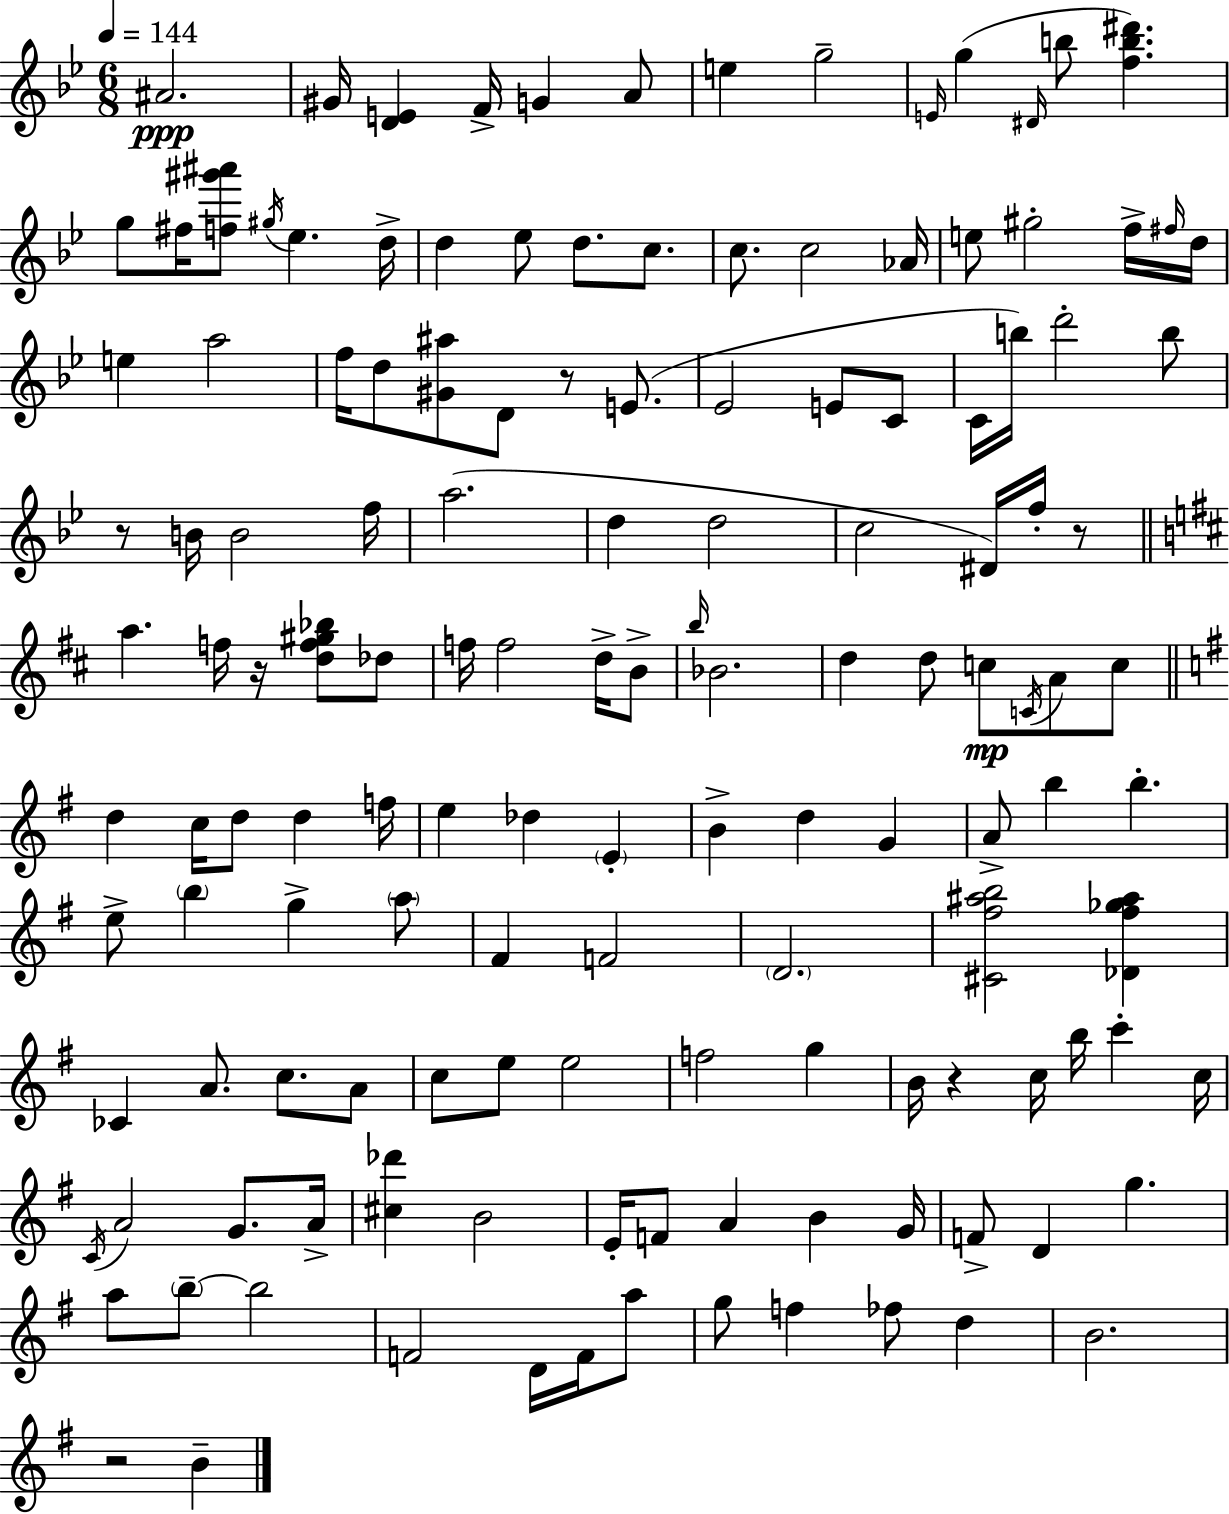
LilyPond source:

{
  \clef treble
  \numericTimeSignature
  \time 6/8
  \key g \minor
  \tempo 4 = 144
  ais'2.\ppp | gis'16 <d' e'>4 f'16-> g'4 a'8 | e''4 g''2-- | \grace { e'16 }( g''4 \grace { dis'16 } b''8 <f'' b'' dis'''>4.) | \break g''8 fis''16 <f'' gis''' ais'''>8 \acciaccatura { gis''16 } ees''4. d''16-> | d''4 ees''8 d''8. c''8. | c''8. c''2 aes'16 | e''8 gis''2-. f''16-> \grace { fis''16 } d''16 | \break e''4 a''2 | f''16 d''8 <gis' ais''>8 d'8 r8 e'8.( | ees'2 e'8 c'8 | c'16 b''16) d'''2-. b''8 | \break r8 b'16 b'2 f''16 | a''2.( | d''4 d''2 | c''2 dis'16) f''16-. r8 | \break \bar "||" \break \key d \major a''4. f''16 r16 <d'' f'' gis'' bes''>8 des''8 | f''16 f''2 d''16-> b'8-> | \grace { b''16 } bes'2. | d''4 d''8 c''8\mp \acciaccatura { c'16 } a'8 c''8 | \break \bar "||" \break \key g \major d''4 c''16 d''8 d''4 f''16 | e''4 des''4 \parenthesize e'4-. | b'4-> d''4 g'4 | a'8-> b''4 b''4.-. | \break e''8-> \parenthesize b''4 g''4-> \parenthesize a''8 | fis'4 f'2 | \parenthesize d'2. | <cis' fis'' ais'' b''>2 <des' fis'' ges'' ais''>4 | \break ces'4 a'8. c''8. a'8 | c''8 e''8 e''2 | f''2 g''4 | b'16 r4 c''16 b''16 c'''4-. c''16 | \break \acciaccatura { c'16 } a'2 g'8. a'16-> | <cis'' des'''>4 b'2 | e'16-. f'8 a'4 b'4 g'16 | f'8-> d'4 g''4. | \break a''8 \parenthesize b''8--~ b''2 | f'2 d'16 f'16 a''8 | g''8 f''4 fes''8 d''4 | b'2. | \break r2 b'4-- | \bar "|."
}